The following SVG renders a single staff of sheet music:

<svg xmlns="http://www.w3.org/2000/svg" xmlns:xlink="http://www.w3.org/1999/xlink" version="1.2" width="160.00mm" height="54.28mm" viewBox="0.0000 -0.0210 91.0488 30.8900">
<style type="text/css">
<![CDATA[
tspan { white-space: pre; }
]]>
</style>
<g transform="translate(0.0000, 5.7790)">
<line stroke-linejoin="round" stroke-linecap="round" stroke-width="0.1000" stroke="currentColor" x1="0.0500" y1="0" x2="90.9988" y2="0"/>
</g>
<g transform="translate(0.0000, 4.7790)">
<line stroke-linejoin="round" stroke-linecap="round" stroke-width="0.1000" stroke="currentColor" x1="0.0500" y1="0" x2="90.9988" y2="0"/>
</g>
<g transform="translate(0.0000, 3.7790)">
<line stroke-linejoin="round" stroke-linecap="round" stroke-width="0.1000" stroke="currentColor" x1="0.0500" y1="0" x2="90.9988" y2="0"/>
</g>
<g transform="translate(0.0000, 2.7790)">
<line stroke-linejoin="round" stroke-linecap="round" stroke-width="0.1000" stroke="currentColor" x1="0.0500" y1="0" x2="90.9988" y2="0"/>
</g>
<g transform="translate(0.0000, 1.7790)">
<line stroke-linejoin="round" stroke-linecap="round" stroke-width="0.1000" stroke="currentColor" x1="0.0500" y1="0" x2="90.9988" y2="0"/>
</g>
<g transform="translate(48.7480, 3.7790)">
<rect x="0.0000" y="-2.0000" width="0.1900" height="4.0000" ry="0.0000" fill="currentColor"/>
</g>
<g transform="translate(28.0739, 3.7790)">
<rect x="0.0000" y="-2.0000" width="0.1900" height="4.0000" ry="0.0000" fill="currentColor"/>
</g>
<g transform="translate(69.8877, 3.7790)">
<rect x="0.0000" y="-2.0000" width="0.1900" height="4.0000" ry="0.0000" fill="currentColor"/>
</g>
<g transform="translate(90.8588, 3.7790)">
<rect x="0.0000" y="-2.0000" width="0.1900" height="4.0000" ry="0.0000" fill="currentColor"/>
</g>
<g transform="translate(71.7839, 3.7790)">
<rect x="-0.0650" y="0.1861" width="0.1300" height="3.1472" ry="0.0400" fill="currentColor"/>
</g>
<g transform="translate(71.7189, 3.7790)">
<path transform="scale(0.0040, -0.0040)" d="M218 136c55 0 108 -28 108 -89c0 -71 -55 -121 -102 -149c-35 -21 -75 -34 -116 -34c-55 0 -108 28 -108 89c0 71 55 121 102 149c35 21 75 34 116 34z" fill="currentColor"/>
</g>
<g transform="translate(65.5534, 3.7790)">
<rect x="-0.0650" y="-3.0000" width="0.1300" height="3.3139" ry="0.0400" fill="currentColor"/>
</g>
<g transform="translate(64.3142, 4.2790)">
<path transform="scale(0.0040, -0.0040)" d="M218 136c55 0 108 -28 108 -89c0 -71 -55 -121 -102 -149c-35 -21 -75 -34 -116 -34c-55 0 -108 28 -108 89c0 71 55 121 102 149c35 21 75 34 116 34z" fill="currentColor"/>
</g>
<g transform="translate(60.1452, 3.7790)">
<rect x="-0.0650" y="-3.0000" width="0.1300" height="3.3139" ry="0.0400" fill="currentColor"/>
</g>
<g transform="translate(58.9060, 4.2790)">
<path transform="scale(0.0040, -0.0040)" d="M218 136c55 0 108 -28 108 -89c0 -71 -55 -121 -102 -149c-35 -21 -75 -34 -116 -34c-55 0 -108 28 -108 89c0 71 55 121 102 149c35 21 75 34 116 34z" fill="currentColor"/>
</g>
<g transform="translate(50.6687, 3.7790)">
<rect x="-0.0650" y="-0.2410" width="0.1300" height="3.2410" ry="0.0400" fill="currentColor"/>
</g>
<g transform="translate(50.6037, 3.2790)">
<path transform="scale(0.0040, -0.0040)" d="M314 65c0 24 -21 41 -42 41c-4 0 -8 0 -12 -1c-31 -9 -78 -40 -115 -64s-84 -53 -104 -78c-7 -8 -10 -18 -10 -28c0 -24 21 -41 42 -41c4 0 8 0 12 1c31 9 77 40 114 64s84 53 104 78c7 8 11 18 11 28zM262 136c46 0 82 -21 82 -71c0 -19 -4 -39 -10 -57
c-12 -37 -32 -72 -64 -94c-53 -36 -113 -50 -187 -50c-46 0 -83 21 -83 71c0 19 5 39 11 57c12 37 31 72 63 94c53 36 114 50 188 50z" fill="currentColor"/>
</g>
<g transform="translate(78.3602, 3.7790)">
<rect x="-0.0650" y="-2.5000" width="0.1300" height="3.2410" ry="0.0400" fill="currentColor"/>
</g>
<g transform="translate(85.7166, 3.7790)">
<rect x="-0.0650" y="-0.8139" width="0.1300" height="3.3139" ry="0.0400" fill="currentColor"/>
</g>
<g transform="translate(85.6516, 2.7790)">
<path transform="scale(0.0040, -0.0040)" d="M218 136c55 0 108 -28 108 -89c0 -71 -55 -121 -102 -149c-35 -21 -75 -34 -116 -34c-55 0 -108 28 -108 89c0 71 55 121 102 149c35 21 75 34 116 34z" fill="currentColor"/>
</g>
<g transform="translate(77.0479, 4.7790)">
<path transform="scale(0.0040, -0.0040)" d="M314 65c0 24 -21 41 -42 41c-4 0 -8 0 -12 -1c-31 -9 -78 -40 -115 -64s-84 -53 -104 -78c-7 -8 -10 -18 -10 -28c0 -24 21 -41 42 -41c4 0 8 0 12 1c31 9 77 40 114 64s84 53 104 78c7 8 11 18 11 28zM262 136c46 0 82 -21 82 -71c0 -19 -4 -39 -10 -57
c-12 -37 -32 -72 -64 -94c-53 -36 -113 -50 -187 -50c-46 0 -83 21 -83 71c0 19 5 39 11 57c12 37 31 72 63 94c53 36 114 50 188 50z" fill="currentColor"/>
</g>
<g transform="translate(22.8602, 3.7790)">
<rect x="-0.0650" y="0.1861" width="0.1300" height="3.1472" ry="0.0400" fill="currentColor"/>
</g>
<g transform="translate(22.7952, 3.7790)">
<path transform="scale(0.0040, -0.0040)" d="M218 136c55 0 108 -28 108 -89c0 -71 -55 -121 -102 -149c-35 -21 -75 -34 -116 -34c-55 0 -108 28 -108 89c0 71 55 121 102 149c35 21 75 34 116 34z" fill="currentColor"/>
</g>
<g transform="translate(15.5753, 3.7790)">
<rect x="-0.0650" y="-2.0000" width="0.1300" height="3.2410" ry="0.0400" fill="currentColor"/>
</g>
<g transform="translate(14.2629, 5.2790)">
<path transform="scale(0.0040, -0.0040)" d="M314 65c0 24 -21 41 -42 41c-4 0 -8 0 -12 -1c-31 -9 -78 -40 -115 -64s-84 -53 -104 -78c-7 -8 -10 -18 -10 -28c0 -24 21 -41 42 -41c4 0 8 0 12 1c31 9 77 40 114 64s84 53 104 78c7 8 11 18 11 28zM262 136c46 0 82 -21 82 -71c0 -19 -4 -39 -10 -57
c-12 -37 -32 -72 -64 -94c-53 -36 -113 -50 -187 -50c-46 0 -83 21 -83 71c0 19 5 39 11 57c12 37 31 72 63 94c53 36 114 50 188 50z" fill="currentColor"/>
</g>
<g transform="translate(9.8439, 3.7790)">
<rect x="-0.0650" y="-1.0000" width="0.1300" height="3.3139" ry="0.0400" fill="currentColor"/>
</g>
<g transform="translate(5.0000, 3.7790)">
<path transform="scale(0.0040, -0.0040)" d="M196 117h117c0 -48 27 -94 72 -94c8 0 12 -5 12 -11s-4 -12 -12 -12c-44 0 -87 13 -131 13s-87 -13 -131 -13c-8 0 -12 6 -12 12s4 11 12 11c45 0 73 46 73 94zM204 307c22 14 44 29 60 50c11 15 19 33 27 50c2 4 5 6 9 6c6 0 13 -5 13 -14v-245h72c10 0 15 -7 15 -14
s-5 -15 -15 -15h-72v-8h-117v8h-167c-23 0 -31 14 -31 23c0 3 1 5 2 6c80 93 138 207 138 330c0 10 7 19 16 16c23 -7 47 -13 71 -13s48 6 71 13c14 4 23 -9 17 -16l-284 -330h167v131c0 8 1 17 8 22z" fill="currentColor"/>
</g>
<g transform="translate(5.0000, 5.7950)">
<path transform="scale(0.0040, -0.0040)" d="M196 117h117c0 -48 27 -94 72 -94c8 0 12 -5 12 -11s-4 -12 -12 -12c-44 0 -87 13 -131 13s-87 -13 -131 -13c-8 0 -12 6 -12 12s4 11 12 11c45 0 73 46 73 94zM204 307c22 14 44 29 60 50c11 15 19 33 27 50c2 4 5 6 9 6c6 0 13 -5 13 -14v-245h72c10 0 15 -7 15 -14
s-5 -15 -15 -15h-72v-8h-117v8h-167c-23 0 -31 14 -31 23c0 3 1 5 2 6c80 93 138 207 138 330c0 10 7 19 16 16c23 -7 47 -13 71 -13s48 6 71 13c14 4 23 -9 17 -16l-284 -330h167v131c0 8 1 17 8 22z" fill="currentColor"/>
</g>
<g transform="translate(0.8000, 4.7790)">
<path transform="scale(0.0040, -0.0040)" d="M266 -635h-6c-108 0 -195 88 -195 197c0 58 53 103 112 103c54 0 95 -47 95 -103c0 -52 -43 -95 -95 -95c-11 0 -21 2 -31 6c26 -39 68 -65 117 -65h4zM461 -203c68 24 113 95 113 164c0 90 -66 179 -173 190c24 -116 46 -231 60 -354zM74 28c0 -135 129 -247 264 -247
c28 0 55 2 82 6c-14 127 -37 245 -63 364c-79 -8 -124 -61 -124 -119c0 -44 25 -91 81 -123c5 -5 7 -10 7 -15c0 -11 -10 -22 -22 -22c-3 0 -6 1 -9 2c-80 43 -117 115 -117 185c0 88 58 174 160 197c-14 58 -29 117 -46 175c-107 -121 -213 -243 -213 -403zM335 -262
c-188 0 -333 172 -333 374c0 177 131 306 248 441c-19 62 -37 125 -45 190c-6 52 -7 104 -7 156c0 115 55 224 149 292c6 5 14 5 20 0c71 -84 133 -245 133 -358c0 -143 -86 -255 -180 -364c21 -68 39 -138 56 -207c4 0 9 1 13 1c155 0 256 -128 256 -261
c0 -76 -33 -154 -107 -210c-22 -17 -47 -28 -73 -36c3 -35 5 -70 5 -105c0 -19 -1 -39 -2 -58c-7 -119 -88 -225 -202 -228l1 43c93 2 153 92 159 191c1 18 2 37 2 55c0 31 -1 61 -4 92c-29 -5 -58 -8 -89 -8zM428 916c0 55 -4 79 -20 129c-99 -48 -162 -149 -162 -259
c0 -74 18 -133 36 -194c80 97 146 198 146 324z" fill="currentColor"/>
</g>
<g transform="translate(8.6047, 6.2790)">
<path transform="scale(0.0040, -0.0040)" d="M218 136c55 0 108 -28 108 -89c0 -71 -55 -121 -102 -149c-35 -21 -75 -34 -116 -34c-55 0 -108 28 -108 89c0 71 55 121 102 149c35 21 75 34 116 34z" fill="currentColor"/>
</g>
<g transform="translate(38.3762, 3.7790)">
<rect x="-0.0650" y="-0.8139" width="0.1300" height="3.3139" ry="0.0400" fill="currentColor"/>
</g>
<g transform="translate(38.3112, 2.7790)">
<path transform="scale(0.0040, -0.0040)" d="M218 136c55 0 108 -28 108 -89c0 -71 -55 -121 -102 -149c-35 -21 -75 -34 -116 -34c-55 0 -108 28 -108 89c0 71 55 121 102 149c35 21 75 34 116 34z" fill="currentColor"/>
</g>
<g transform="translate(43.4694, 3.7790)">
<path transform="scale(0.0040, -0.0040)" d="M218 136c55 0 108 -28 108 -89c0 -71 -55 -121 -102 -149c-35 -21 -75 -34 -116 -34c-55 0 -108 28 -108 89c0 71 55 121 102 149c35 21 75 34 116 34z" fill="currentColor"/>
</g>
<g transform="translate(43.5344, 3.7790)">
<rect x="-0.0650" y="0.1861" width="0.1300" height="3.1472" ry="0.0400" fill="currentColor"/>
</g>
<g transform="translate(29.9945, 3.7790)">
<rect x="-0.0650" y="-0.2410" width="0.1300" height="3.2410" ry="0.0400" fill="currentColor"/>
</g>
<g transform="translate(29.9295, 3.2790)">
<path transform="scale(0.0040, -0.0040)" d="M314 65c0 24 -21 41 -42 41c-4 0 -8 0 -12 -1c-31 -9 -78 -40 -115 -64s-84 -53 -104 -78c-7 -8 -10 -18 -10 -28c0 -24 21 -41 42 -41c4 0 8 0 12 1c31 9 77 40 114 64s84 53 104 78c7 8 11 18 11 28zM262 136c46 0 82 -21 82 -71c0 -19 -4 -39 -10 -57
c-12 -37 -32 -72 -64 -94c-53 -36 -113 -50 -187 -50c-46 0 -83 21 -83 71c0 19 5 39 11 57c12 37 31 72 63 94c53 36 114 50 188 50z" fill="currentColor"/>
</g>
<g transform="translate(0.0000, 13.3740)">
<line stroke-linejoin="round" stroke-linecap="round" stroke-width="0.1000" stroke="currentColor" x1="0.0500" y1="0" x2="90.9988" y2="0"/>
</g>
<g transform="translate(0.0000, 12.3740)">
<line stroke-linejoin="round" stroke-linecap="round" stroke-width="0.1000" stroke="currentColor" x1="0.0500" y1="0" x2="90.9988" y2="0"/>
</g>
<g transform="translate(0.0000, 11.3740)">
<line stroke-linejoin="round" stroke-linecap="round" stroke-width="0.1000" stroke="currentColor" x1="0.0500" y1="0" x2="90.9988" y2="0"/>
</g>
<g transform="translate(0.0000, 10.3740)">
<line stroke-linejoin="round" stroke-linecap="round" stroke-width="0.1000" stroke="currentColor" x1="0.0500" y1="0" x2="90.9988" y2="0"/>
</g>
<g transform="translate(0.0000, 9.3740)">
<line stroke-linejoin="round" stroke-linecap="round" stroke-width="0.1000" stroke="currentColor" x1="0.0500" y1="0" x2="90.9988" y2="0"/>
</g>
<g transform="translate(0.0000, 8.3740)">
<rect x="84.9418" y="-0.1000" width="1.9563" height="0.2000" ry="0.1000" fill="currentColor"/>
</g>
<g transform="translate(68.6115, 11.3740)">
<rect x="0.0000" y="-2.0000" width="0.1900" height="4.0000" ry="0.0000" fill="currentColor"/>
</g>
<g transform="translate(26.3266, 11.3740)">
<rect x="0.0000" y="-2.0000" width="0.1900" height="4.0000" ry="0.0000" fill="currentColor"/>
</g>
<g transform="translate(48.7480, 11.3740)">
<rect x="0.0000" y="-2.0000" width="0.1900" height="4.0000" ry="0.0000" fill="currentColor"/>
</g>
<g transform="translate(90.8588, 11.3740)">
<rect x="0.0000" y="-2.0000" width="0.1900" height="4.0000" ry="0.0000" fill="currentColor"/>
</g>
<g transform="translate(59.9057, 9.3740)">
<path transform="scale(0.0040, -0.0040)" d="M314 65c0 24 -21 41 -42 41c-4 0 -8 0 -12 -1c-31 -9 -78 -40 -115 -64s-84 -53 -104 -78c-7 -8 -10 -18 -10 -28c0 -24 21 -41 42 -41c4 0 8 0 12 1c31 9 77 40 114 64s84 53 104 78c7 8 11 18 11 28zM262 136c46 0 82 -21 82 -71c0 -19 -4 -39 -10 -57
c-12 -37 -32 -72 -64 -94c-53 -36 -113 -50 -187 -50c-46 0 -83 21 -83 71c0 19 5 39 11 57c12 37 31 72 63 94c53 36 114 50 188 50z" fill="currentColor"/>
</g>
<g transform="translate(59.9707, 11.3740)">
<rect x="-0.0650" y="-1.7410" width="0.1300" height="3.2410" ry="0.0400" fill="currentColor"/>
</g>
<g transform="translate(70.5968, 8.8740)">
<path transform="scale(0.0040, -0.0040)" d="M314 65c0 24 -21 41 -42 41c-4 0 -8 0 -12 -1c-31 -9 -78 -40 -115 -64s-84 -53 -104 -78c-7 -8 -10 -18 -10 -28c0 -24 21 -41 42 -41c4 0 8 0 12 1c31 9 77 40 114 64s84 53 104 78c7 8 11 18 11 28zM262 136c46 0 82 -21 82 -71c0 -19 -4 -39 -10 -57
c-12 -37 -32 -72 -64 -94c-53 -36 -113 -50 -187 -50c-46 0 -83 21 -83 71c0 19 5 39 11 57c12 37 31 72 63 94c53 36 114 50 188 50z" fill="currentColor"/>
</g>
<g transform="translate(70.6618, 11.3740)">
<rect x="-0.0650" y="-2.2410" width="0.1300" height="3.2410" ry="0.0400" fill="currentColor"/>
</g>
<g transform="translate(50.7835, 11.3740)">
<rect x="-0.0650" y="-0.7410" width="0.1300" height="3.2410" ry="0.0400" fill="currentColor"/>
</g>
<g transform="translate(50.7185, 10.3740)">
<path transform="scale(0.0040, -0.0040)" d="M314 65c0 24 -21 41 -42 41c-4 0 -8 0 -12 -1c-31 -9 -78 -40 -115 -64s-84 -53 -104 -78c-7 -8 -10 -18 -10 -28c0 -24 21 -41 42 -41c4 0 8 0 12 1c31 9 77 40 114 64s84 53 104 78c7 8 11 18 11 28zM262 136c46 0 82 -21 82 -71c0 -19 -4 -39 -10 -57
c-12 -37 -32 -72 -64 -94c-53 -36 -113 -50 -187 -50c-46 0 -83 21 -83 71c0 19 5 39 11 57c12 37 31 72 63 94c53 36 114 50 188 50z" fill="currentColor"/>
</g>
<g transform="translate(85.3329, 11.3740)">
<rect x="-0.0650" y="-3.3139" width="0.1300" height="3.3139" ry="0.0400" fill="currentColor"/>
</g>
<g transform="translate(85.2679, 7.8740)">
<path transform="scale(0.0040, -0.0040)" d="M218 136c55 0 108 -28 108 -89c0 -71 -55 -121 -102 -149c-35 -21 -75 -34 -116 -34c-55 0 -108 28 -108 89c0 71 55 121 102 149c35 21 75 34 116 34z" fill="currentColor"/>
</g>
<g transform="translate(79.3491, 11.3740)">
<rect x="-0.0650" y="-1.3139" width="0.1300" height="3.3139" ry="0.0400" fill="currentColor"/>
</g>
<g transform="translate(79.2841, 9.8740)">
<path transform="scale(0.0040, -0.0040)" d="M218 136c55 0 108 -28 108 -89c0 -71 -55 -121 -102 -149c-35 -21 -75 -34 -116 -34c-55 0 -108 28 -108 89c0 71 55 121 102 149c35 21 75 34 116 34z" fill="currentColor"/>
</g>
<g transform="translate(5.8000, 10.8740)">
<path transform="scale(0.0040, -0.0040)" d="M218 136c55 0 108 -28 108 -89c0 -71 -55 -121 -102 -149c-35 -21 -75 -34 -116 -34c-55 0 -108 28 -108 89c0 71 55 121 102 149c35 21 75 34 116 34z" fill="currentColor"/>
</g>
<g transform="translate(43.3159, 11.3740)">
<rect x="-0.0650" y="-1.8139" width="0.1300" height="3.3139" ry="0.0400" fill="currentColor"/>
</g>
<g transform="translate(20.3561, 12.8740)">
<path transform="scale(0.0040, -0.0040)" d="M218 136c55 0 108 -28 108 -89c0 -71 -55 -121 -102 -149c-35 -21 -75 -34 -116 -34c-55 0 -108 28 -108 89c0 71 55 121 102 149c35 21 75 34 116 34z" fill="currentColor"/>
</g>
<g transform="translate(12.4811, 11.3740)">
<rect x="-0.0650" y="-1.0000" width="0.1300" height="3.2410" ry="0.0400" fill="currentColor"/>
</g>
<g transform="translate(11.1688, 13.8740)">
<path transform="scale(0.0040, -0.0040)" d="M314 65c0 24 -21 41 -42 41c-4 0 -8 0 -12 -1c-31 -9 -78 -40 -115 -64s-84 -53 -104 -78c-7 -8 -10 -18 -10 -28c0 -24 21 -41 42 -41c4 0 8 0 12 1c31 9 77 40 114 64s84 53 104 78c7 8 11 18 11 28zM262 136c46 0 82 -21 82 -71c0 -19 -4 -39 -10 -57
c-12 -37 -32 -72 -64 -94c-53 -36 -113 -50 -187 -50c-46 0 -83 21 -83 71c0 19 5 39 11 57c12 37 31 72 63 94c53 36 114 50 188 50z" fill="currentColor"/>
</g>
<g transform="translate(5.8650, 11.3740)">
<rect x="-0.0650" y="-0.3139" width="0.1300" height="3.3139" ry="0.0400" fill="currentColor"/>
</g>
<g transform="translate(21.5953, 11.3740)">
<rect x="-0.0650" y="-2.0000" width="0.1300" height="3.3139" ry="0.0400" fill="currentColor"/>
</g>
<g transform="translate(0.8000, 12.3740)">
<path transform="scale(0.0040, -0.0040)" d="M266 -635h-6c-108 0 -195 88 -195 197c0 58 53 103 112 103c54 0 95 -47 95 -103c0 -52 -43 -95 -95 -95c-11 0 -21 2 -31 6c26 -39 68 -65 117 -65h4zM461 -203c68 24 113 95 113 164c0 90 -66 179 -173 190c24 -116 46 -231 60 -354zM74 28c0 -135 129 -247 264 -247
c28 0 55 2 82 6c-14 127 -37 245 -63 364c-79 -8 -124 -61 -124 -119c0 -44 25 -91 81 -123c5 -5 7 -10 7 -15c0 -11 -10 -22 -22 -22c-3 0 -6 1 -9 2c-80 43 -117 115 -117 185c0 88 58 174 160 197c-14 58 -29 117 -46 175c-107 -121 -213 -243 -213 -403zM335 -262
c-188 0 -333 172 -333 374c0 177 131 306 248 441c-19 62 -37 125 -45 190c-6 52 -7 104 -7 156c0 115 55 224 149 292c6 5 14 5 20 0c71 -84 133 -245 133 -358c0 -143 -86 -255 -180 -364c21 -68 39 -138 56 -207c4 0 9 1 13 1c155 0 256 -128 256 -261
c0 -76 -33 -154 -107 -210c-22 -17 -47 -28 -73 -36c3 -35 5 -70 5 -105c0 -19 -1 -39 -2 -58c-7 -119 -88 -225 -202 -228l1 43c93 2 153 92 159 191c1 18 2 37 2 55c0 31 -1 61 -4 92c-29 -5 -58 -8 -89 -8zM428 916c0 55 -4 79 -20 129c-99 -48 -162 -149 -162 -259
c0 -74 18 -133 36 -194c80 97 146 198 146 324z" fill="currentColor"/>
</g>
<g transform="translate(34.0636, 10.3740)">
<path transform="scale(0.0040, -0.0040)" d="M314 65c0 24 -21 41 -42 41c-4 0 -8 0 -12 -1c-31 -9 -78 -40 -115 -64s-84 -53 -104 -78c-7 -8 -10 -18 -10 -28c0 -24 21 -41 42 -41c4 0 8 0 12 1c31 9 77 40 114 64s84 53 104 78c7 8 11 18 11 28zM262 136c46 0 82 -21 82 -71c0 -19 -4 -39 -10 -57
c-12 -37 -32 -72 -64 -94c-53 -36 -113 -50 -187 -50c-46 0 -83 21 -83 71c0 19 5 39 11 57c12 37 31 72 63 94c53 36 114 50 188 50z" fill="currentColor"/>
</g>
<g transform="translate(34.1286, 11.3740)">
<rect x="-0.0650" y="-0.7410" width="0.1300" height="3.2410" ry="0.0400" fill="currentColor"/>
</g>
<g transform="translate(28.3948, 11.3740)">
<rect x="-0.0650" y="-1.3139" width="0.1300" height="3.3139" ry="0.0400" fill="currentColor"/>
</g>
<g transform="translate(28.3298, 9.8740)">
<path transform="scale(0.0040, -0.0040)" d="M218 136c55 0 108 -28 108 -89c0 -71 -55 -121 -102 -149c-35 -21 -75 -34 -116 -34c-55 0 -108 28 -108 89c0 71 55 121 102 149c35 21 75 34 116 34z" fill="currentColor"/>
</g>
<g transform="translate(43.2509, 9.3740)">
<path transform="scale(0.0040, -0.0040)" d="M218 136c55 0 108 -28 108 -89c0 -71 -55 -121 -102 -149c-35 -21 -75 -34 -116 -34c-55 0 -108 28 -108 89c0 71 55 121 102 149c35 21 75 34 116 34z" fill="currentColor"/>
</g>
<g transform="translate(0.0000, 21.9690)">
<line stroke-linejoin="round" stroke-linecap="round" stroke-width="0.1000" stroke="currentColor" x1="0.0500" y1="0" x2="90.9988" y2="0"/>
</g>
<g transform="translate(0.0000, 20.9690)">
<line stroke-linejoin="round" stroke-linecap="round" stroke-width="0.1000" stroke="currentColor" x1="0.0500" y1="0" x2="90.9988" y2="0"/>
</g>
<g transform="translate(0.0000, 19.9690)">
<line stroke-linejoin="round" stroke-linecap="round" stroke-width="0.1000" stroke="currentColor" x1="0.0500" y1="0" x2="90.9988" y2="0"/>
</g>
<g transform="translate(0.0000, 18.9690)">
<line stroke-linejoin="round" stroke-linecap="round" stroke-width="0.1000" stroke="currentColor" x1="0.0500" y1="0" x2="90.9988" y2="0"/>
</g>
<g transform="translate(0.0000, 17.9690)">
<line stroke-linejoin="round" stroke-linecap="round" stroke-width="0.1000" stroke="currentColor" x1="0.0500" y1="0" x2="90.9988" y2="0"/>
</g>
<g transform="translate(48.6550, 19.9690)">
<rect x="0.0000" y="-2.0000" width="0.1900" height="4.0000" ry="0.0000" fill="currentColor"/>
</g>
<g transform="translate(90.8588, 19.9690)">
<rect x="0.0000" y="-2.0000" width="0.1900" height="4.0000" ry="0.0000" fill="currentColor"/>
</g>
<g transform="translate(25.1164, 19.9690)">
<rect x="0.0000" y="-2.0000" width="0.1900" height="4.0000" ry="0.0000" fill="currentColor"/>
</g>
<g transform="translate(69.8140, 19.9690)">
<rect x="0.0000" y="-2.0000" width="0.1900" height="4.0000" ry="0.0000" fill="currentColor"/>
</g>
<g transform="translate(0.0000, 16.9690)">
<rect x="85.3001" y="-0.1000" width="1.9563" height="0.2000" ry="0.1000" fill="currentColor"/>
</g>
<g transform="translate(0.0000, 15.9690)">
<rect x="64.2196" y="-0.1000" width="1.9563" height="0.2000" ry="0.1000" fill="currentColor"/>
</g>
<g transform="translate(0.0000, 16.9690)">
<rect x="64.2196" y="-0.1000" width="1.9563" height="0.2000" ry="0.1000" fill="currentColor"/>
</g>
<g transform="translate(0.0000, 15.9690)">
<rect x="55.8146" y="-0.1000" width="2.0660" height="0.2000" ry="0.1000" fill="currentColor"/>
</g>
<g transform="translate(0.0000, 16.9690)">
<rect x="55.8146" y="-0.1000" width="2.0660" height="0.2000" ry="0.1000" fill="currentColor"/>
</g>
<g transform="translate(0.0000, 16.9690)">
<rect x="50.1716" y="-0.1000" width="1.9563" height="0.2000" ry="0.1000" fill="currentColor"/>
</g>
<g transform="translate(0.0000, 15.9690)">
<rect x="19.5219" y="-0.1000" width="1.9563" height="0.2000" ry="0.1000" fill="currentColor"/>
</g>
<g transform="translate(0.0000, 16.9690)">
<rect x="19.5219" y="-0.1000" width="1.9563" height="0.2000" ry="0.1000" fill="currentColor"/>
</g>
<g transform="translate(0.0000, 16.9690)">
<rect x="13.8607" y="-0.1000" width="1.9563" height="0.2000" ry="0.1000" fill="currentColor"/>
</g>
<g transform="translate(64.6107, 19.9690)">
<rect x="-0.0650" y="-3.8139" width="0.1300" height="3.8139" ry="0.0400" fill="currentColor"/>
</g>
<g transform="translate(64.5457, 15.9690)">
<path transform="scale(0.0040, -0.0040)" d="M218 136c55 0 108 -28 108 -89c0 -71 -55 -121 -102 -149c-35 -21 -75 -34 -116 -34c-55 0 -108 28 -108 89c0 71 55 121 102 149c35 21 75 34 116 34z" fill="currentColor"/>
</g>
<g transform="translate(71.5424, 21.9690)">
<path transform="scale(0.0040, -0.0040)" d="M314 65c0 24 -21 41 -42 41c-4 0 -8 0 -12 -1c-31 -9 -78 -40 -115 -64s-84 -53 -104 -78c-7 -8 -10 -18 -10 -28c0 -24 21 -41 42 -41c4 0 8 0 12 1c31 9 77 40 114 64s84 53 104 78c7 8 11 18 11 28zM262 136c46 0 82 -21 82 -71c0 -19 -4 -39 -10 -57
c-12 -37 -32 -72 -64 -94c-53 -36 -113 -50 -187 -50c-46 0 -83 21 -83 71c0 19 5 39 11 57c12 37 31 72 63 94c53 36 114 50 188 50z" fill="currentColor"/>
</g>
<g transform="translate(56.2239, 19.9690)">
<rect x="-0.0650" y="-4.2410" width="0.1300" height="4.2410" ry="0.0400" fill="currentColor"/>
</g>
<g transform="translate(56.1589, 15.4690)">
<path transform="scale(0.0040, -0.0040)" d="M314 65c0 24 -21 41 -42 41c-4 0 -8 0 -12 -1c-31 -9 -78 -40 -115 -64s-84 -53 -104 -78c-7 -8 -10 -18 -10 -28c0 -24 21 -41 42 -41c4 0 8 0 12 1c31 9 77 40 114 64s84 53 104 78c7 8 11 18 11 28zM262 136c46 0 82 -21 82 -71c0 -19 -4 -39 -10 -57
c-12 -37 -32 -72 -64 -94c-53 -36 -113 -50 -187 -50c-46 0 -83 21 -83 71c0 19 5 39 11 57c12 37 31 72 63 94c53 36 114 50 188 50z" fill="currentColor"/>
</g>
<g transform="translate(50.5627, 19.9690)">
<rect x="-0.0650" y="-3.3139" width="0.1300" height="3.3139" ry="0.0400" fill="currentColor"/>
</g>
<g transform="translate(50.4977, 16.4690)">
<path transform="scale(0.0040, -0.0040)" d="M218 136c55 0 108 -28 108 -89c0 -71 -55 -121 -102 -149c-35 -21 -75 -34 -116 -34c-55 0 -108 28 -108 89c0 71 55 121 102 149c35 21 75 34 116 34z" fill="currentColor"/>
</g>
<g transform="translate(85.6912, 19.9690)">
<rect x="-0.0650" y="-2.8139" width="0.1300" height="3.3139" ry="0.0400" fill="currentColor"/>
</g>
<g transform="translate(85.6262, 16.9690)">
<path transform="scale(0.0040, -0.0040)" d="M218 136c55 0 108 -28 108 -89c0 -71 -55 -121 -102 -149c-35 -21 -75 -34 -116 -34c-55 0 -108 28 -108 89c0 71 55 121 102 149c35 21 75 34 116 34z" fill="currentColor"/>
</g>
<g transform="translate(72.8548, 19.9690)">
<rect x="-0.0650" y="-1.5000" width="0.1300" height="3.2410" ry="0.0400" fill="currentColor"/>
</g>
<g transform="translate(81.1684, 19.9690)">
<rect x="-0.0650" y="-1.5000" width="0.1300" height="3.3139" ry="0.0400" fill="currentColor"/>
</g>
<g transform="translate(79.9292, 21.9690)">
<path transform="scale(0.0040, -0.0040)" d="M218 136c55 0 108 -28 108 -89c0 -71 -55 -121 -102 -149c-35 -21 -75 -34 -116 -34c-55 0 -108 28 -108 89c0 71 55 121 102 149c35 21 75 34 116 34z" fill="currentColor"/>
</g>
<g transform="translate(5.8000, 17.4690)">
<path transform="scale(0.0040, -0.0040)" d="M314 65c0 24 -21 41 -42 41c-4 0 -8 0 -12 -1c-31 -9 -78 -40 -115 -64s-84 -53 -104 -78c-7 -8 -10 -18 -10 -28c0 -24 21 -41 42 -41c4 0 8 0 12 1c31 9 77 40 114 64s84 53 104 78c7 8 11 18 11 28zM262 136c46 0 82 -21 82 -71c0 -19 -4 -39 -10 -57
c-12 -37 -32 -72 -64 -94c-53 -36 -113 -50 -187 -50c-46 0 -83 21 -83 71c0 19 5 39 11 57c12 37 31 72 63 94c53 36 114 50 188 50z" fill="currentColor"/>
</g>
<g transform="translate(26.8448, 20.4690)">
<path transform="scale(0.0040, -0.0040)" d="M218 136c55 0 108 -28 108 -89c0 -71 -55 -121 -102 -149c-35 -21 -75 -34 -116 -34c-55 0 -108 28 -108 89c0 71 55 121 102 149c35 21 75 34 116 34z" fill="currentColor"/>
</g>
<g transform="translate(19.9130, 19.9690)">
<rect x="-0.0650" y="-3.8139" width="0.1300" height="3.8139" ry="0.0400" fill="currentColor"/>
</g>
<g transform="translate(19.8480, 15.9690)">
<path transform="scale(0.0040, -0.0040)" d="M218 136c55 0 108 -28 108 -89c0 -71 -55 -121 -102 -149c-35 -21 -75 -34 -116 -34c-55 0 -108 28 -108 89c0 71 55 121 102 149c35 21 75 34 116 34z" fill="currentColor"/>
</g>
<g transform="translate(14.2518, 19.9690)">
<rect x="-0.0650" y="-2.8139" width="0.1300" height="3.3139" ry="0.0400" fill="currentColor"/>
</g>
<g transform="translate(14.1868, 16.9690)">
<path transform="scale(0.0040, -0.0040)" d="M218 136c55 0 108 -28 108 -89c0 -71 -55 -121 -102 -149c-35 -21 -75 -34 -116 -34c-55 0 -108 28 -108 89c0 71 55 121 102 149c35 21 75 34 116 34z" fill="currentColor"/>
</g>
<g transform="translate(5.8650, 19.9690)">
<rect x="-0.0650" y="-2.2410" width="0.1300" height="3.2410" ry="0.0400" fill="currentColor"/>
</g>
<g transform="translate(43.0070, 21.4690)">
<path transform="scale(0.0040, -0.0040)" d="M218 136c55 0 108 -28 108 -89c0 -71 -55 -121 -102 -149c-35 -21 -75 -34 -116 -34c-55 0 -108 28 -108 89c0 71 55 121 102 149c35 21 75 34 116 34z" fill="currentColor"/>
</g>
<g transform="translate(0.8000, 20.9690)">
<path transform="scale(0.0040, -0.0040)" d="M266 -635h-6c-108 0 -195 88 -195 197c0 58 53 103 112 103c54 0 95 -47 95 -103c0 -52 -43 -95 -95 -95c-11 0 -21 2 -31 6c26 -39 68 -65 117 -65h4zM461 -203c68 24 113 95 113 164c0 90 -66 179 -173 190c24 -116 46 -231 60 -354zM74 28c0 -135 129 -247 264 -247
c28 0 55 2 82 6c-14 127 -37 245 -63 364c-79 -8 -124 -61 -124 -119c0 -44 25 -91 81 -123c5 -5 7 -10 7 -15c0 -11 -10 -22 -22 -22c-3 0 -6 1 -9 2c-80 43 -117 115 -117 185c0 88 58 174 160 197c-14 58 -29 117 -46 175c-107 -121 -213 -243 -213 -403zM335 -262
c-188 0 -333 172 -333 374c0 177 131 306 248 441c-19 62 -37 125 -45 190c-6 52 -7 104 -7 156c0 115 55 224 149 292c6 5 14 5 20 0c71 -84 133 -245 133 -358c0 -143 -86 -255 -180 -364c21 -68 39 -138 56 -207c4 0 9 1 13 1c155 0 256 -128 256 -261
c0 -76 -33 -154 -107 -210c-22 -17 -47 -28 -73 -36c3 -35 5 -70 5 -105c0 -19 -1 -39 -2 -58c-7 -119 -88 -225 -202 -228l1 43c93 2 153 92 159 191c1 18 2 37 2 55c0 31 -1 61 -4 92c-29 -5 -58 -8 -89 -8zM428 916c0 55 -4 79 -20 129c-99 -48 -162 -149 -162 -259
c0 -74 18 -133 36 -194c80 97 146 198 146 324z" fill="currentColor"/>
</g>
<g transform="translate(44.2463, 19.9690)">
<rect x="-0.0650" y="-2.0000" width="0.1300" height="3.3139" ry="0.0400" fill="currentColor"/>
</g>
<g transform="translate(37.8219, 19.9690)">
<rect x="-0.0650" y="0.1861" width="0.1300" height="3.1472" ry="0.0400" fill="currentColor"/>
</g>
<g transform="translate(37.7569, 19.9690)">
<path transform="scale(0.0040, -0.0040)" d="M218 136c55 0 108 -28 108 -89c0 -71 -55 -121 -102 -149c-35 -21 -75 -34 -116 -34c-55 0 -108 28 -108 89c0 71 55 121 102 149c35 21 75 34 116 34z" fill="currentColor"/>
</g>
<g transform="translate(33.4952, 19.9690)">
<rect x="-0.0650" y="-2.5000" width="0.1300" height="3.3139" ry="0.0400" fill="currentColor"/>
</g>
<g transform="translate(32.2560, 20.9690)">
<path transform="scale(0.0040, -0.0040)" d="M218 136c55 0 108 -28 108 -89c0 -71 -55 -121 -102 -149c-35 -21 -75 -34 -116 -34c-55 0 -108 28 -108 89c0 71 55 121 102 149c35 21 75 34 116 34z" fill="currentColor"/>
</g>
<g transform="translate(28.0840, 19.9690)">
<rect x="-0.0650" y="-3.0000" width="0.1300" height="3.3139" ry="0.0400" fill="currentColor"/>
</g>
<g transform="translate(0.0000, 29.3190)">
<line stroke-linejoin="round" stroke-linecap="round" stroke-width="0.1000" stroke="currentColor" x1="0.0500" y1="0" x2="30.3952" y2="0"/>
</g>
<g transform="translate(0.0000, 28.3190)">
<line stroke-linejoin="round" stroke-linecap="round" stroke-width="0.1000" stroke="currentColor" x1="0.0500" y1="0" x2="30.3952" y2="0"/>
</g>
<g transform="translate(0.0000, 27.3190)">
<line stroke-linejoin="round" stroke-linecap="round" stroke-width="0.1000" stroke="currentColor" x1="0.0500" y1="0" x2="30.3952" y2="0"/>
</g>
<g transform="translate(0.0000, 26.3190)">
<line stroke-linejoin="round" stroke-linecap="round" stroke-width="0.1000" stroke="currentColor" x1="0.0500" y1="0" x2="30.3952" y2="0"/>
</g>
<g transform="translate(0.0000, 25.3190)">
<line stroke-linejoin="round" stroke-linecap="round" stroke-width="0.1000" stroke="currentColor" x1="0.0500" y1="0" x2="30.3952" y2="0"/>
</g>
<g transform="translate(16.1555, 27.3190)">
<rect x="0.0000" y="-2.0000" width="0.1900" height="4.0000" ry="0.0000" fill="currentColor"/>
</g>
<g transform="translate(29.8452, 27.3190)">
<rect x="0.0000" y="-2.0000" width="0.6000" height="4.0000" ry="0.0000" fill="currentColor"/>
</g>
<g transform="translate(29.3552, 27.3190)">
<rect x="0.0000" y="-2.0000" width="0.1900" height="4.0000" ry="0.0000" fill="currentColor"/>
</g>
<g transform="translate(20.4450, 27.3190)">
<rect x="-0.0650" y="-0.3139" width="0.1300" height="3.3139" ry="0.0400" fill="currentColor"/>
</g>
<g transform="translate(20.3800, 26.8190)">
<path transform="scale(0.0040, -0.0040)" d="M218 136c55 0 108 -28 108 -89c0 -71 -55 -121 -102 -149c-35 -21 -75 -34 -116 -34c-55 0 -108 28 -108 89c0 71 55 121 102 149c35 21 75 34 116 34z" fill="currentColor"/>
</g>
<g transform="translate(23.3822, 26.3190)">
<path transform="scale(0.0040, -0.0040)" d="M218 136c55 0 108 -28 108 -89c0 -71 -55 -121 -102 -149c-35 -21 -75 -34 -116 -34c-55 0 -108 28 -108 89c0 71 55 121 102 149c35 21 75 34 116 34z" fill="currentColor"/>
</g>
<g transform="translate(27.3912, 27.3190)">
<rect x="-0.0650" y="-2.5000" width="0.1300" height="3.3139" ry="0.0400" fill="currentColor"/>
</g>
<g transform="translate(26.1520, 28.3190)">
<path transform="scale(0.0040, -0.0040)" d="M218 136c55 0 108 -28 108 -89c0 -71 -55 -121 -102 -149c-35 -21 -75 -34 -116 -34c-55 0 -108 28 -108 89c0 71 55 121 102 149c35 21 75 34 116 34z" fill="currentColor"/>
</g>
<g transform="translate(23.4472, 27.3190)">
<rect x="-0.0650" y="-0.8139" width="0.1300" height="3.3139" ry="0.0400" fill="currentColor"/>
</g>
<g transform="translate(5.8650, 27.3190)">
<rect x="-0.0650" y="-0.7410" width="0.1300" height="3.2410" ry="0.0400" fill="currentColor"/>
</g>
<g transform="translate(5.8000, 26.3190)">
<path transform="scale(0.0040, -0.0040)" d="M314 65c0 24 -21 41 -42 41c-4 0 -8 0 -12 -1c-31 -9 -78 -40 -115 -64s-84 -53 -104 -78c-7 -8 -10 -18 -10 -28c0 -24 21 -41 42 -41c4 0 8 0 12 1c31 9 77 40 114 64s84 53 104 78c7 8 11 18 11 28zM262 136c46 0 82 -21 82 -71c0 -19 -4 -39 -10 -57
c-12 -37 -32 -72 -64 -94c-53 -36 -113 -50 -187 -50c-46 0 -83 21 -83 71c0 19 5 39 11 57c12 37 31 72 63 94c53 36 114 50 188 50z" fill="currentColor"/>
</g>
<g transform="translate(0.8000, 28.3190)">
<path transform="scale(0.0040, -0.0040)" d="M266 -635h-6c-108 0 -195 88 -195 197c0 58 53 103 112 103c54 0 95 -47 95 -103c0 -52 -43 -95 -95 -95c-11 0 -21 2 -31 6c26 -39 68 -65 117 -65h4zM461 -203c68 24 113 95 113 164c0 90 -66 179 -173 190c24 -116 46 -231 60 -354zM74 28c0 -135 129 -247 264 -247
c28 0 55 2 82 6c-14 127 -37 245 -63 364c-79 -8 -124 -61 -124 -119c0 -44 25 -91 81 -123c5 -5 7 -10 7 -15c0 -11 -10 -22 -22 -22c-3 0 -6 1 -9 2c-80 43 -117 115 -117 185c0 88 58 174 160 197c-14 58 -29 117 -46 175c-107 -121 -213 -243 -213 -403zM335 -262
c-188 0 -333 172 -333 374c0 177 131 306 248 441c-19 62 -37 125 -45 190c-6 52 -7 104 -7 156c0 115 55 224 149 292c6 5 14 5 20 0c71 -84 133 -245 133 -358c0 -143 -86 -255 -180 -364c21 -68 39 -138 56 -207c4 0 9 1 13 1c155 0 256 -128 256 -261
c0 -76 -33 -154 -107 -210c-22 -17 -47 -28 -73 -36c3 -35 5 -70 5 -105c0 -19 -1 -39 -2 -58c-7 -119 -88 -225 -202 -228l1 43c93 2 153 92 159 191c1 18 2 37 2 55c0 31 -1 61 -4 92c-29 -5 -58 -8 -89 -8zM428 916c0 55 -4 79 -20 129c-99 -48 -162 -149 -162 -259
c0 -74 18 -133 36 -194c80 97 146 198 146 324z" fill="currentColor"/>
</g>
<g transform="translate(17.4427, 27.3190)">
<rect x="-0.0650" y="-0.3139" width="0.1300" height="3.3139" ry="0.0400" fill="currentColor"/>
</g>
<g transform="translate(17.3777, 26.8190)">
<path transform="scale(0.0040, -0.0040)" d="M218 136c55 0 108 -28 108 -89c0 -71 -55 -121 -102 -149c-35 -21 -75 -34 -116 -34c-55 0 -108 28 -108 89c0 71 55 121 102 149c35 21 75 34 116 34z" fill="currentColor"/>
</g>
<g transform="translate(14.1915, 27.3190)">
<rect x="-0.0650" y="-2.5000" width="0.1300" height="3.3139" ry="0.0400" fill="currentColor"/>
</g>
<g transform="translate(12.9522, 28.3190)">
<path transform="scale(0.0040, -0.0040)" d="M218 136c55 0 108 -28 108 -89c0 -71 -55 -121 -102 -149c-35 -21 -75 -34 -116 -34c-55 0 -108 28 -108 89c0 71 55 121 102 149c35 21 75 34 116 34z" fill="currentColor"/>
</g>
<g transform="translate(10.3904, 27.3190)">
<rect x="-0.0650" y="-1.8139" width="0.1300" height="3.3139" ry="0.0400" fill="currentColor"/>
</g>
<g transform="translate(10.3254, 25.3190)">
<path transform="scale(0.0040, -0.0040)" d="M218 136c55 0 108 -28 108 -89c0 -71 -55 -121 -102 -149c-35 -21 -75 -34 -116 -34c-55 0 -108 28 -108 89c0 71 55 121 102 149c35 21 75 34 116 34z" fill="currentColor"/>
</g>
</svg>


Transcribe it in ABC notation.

X:1
T:
M:4/4
L:1/8
K:C
D2 F4 B2 | c4 d2 B2 | c4 A2 A2 | B2 G4 d2 |
c2 D4 F2 | e2 d4 f2 | d4 f4 | g4 e2 b2 |
g4 a2 c'2 | A2 G2 B2 F2 | b2 d'4 c'2 | E4 E2 a2 |
d4 f2 G2 | c2 c2 d2 G2 |]